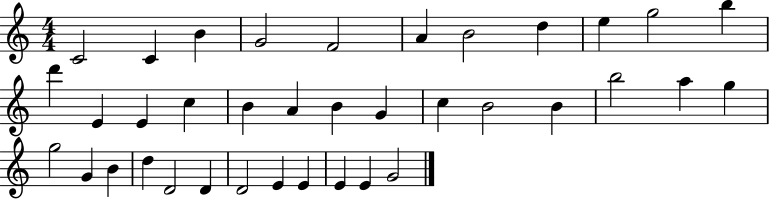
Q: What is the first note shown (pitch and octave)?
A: C4